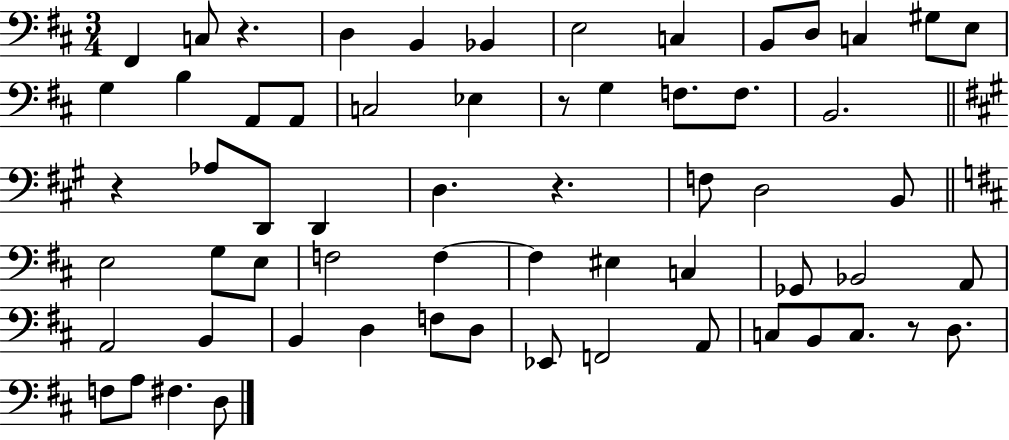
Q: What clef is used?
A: bass